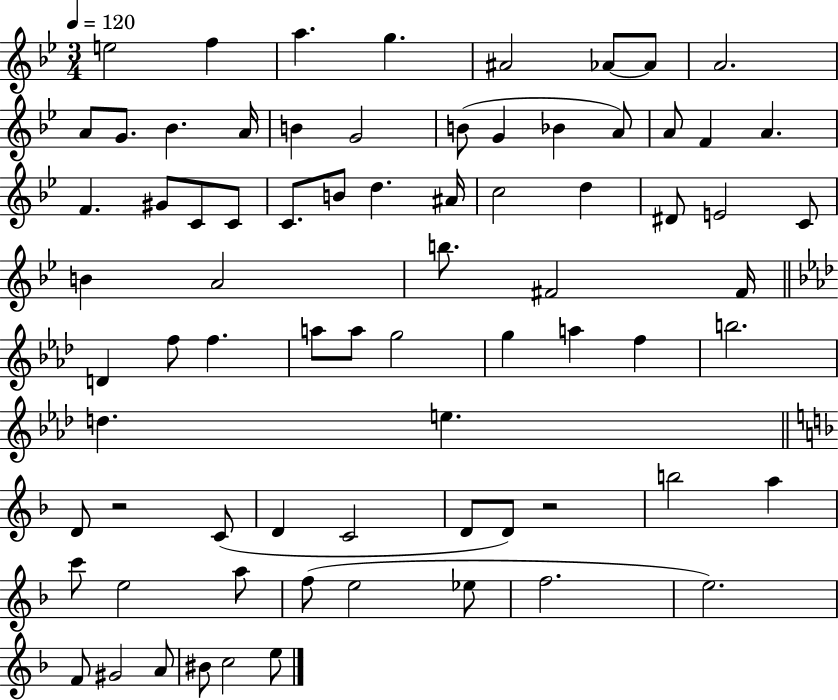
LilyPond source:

{
  \clef treble
  \numericTimeSignature
  \time 3/4
  \key bes \major
  \tempo 4 = 120
  e''2 f''4 | a''4. g''4. | ais'2 aes'8~ aes'8 | a'2. | \break a'8 g'8. bes'4. a'16 | b'4 g'2 | b'8( g'4 bes'4 a'8) | a'8 f'4 a'4. | \break f'4. gis'8 c'8 c'8 | c'8. b'8 d''4. ais'16 | c''2 d''4 | dis'8 e'2 c'8 | \break b'4 a'2 | b''8. fis'2 fis'16 | \bar "||" \break \key aes \major d'4 f''8 f''4. | a''8 a''8 g''2 | g''4 a''4 f''4 | b''2. | \break d''4. e''4. | \bar "||" \break \key d \minor d'8 r2 c'8( | d'4 c'2 | d'8 d'8) r2 | b''2 a''4 | \break c'''8 e''2 a''8 | f''8( e''2 ees''8 | f''2. | e''2.) | \break f'8 gis'2 a'8 | bis'8 c''2 e''8 | \bar "|."
}